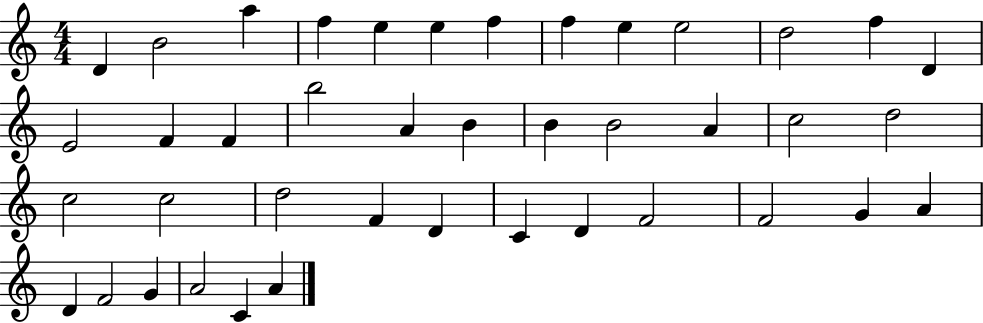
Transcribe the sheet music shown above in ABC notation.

X:1
T:
M:4/4
L:1/8
K:C
D2 B4 a2 | f2 e2 e2 f2 | f2 e2 e4 | d4 f2 D2 |
E4 F2 F2 | b4 A2 B2 | B2 B4 A2 | c4 d4 |
c4 c4 | d4 F2 D2 | C2 D2 F4 | F4 G2 A2 |
D2 F4 G2 | A4 C2 A2 |]